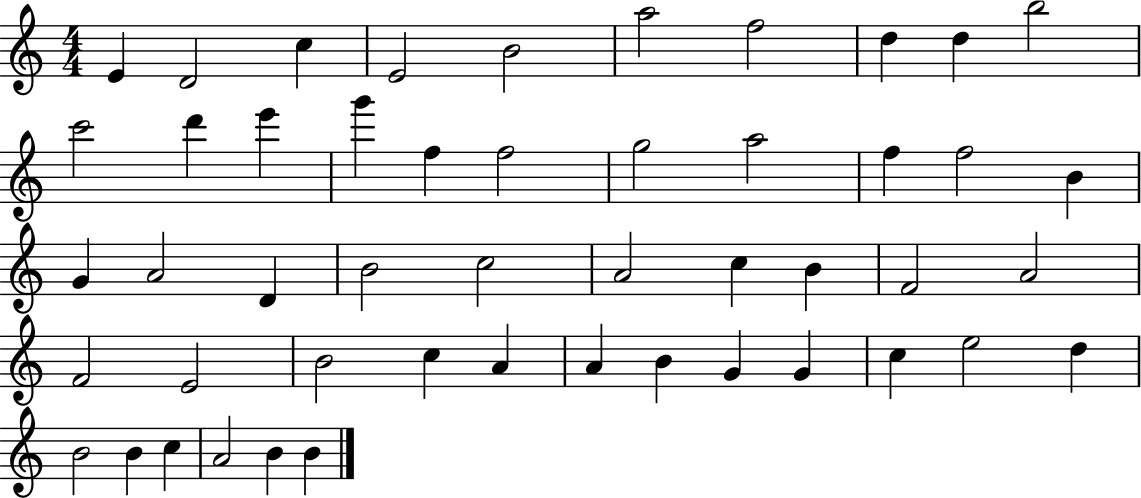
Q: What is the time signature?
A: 4/4